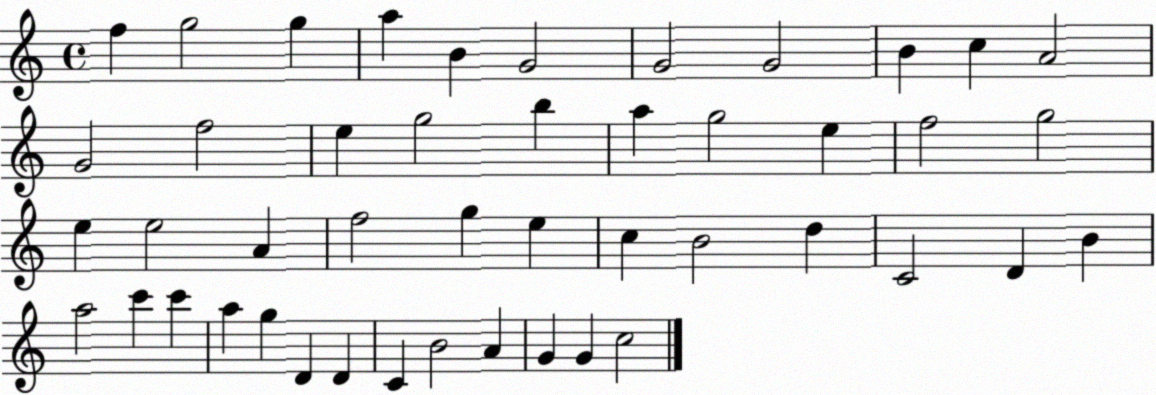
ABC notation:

X:1
T:
M:C
L:1/8
K:C
f2 g4 g2 | a2 B2 G4 | G4 G4 | B2 c2 A4 |
G4 f4 | e2 g4 b2 | a2 g4 e2 | f4 g4 |
e2 e4 A2 | f4 g2 e2 | c2 B4 d2 | C4 D2 B2 |
a4 c'2 c'2 | a2 g2 D2 D2 | C2 B4 A2 | G2 G2 c4 |]